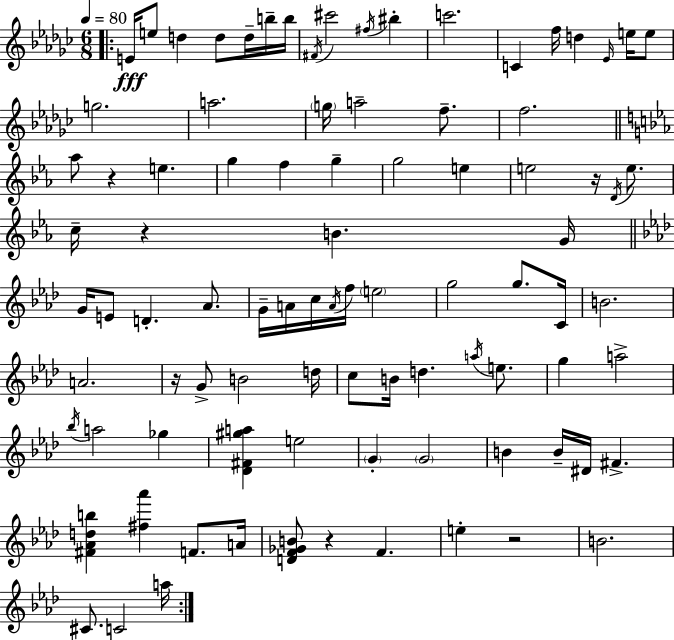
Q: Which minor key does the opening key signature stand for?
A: Eb minor